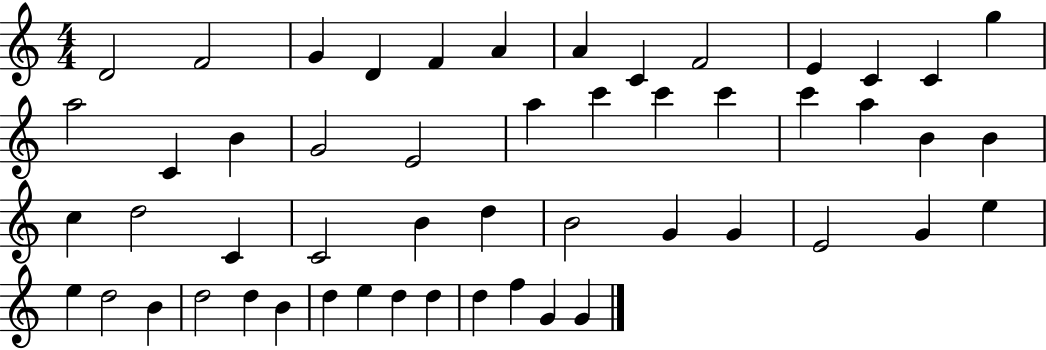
X:1
T:
M:4/4
L:1/8
K:C
D4 F4 | G2 D2 F2 A2 | A2 C2 F4 | E2 C2 C2 g2 |
a4 C2 B2 | G4 E4 | a2 c'2 c'2 c'2 | c'2 a2 B2 B2 |
c2 d4 C2 | C4 B2 d2 | B4 G2 G2 | E4 G2 e2 |
e2 d4 B2 | d4 d2 B2 | d2 e2 d2 d2 | d2 f2 G2 G2 |]